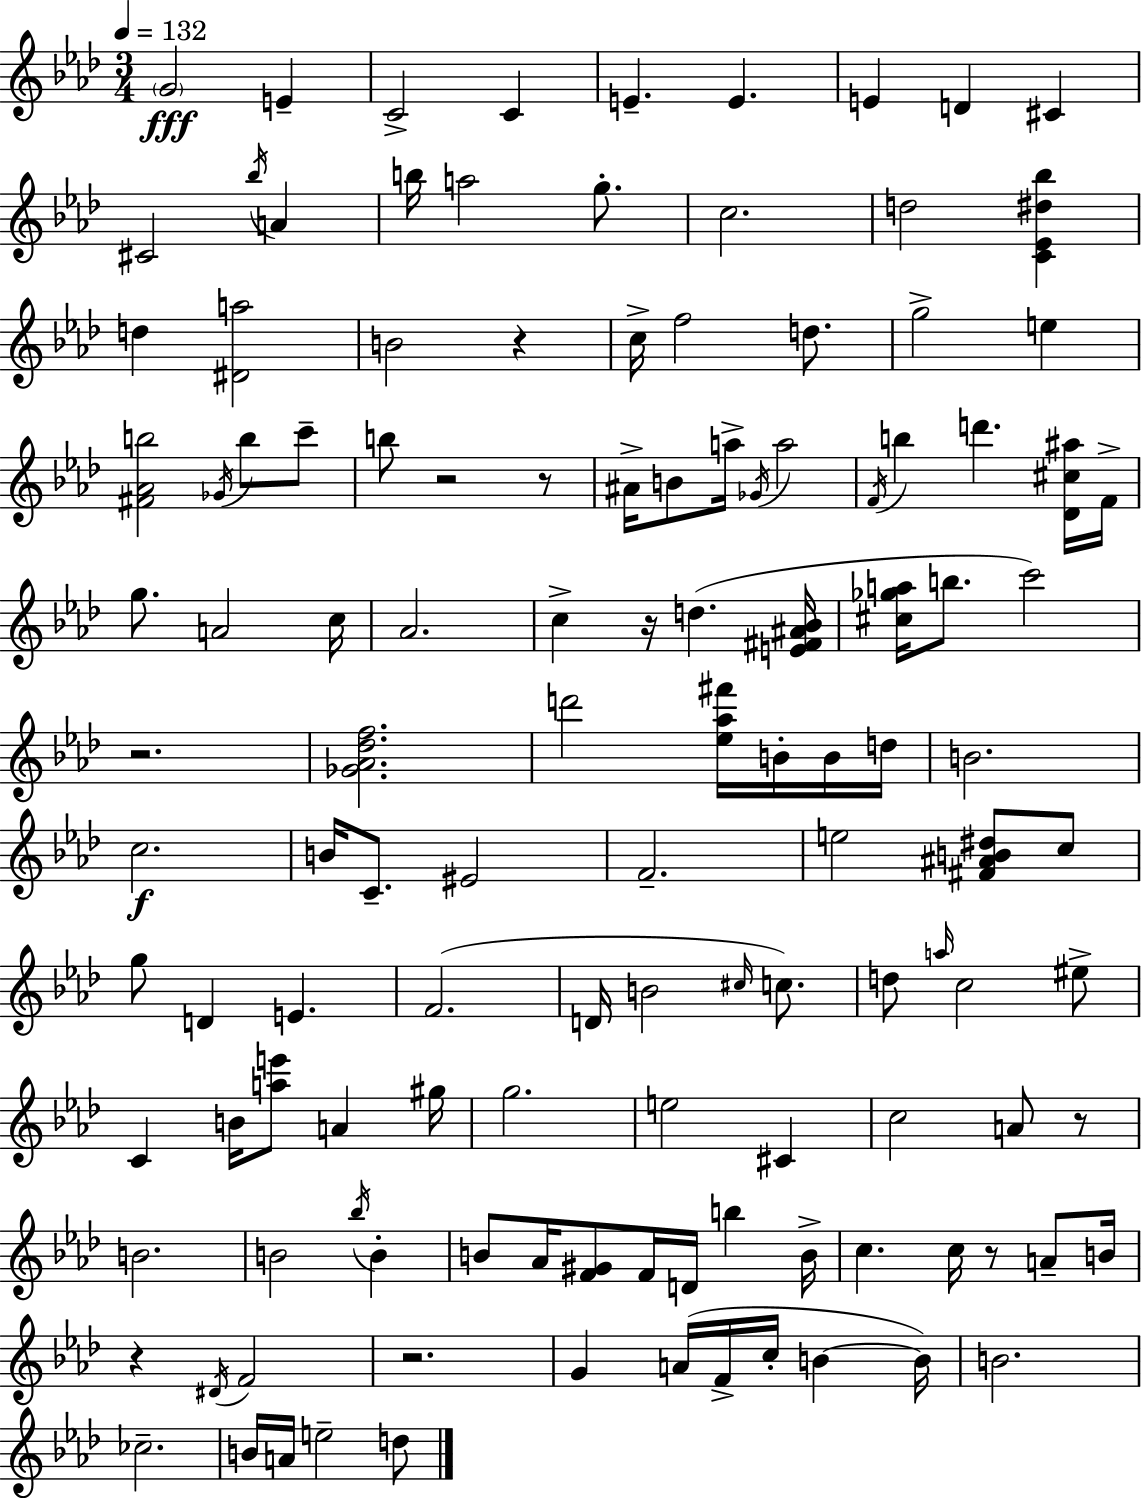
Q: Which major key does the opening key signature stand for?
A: Ab major